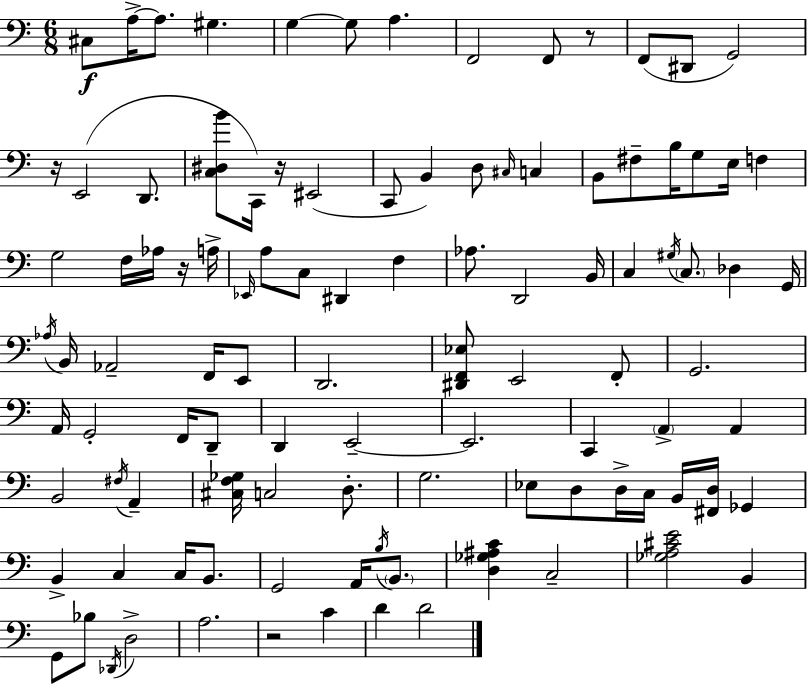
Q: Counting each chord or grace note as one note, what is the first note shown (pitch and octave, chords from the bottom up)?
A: C#3